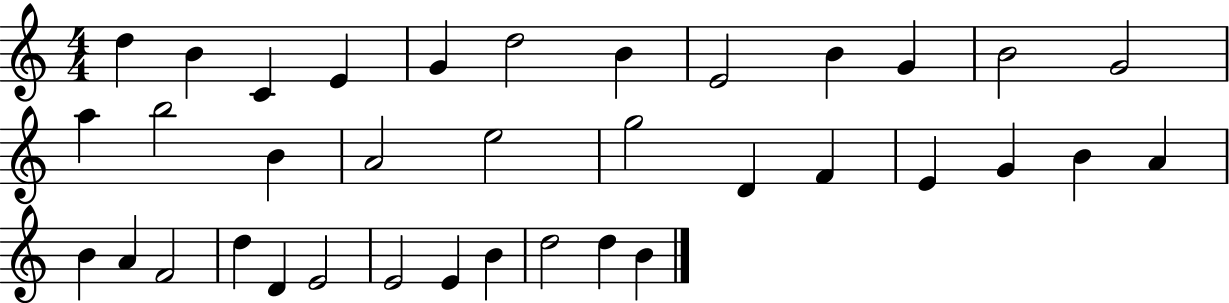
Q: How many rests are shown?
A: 0